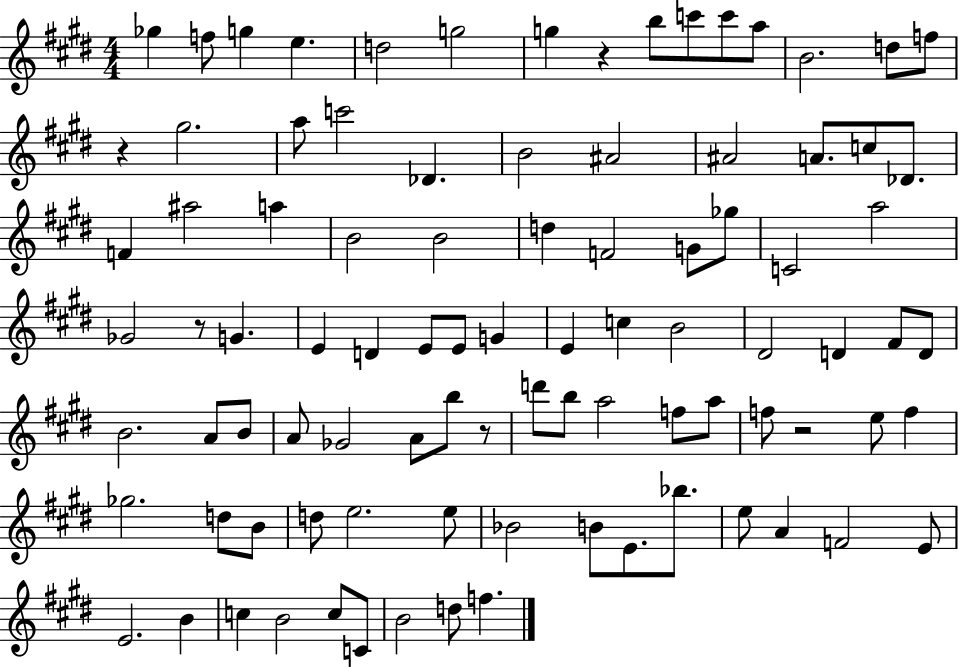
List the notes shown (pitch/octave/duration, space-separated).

Gb5/q F5/e G5/q E5/q. D5/h G5/h G5/q R/q B5/e C6/e C6/e A5/e B4/h. D5/e F5/e R/q G#5/h. A5/e C6/h Db4/q. B4/h A#4/h A#4/h A4/e. C5/e Db4/e. F4/q A#5/h A5/q B4/h B4/h D5/q F4/h G4/e Gb5/e C4/h A5/h Gb4/h R/e G4/q. E4/q D4/q E4/e E4/e G4/q E4/q C5/q B4/h D#4/h D4/q F#4/e D4/e B4/h. A4/e B4/e A4/e Gb4/h A4/e B5/e R/e D6/e B5/e A5/h F5/e A5/e F5/e R/h E5/e F5/q Gb5/h. D5/e B4/e D5/e E5/h. E5/e Bb4/h B4/e E4/e. Bb5/e. E5/e A4/q F4/h E4/e E4/h. B4/q C5/q B4/h C5/e C4/e B4/h D5/e F5/q.